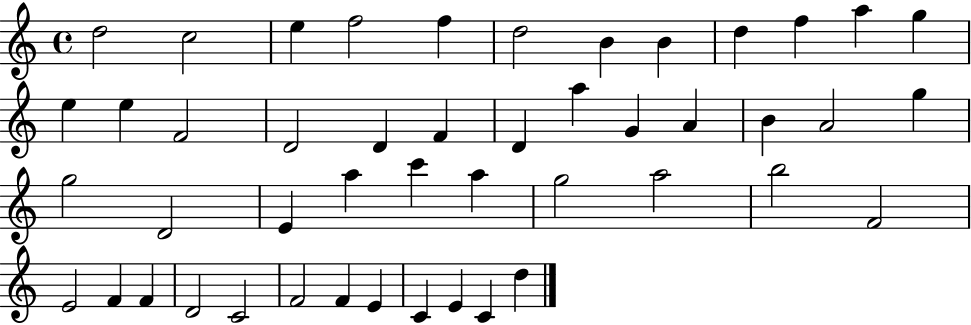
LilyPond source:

{
  \clef treble
  \time 4/4
  \defaultTimeSignature
  \key c \major
  d''2 c''2 | e''4 f''2 f''4 | d''2 b'4 b'4 | d''4 f''4 a''4 g''4 | \break e''4 e''4 f'2 | d'2 d'4 f'4 | d'4 a''4 g'4 a'4 | b'4 a'2 g''4 | \break g''2 d'2 | e'4 a''4 c'''4 a''4 | g''2 a''2 | b''2 f'2 | \break e'2 f'4 f'4 | d'2 c'2 | f'2 f'4 e'4 | c'4 e'4 c'4 d''4 | \break \bar "|."
}